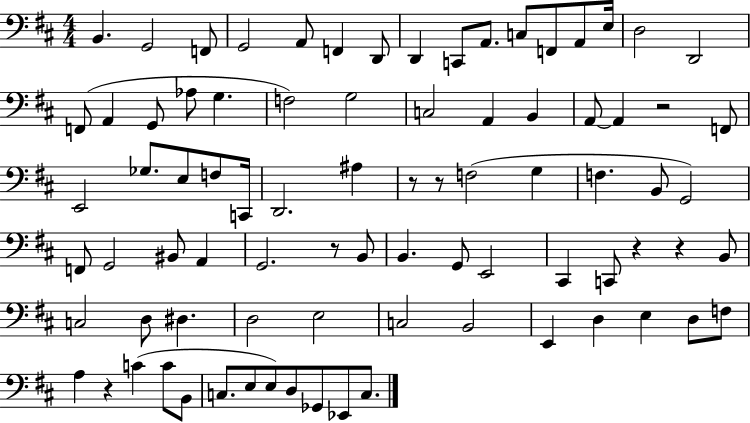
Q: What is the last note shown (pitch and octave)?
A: C3